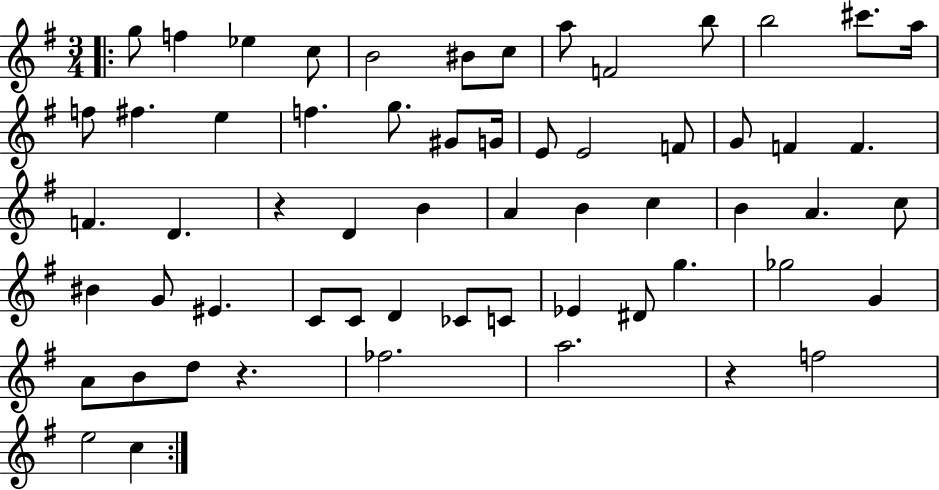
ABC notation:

X:1
T:
M:3/4
L:1/8
K:G
|: g =f2 _e2 c | B4 ^B c | a =F4 b | b4 ^c'3/2 a/2 |
=f ^f3 e2 | =f3 g3/2 ^G =G/2 | E E4 =F | G =F2 =F3 |
=F3 D3 | z2 D2 B2 | A2 B2 c2 | B2 A3 c |
^B2 G ^E3 | C C D2 _C =C | _E2 ^D g3 | _g4 =G2 |
A B d z3 | _f6 | a6 | z2 =f4 |
e4 c2 :|